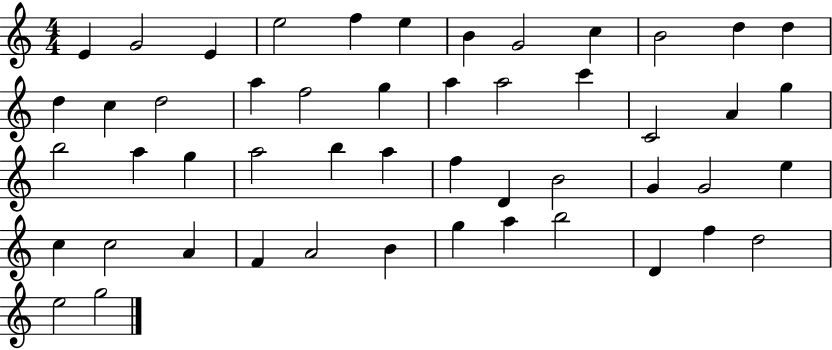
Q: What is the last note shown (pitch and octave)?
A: G5